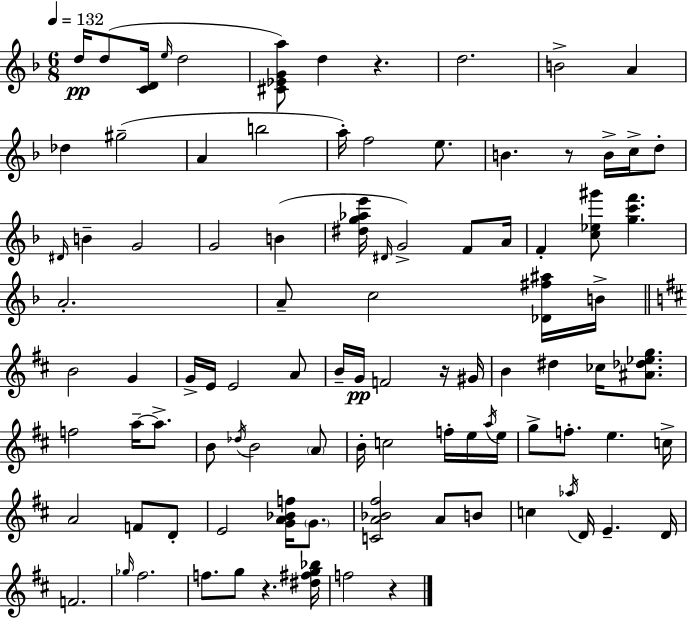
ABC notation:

X:1
T:
M:6/8
L:1/8
Q:1/4=132
K:Dm
!pp!d/2 (d [CD]/2 {e/2} d4 | [^C_EGa]) d2 z3 | d6 | !accent!=B4 A2 |
_d2 (!tenuto!^g4 | A2 =b4 | .a/2) f4 e3/2 | =B3 z !accent!=B/2 !accent!c/2 .d |
{^D/2} !tenuto!=B2 G4 | G4 (=B2 | [^dg_ae']/2 {^D/2} !accent!G4) F =A/2 | .F2 [c_e^g'] [=gc'f']3 |
.A6 | !tenuto!A c4 [_D^f^a]/2 !accent!=B/2 ||
K:Bm
B4 G2 | !accent!G/2 E/2 E4 A | !tenuto!B/2 !pp!G/2 =F4 z/2 ^G/2 | B2 ^d2 _c/2 [^A_d_eg]3/2 |
=f4 !tenuto!a/2- !accent!a3/2 | B {/_d/2} B4 A | .B/2 =c4 .=f/2 e/2 {/a/2} e/2 | !accent!g .=f3/2 e3 !accent!=c/2 |
A4 =F .D | E4 [GA_B=f]/2 G3/2 | [=CA_Bf]4 A =B | =c2 {/_a/2} D/2 !tenuto!E3 D/2 |
=F6 | {_g/2} f6 | =f3/2 g z3 [^d^fg_b]/2 | =f4 z2 |]